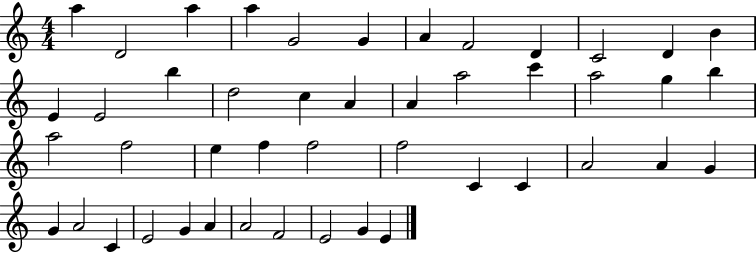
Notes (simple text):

A5/q D4/h A5/q A5/q G4/h G4/q A4/q F4/h D4/q C4/h D4/q B4/q E4/q E4/h B5/q D5/h C5/q A4/q A4/q A5/h C6/q A5/h G5/q B5/q A5/h F5/h E5/q F5/q F5/h F5/h C4/q C4/q A4/h A4/q G4/q G4/q A4/h C4/q E4/h G4/q A4/q A4/h F4/h E4/h G4/q E4/q